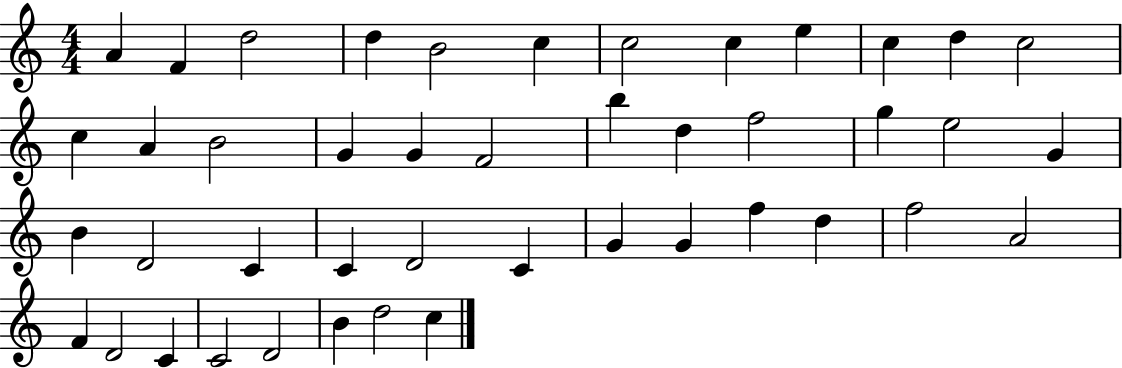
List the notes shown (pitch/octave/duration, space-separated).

A4/q F4/q D5/h D5/q B4/h C5/q C5/h C5/q E5/q C5/q D5/q C5/h C5/q A4/q B4/h G4/q G4/q F4/h B5/q D5/q F5/h G5/q E5/h G4/q B4/q D4/h C4/q C4/q D4/h C4/q G4/q G4/q F5/q D5/q F5/h A4/h F4/q D4/h C4/q C4/h D4/h B4/q D5/h C5/q